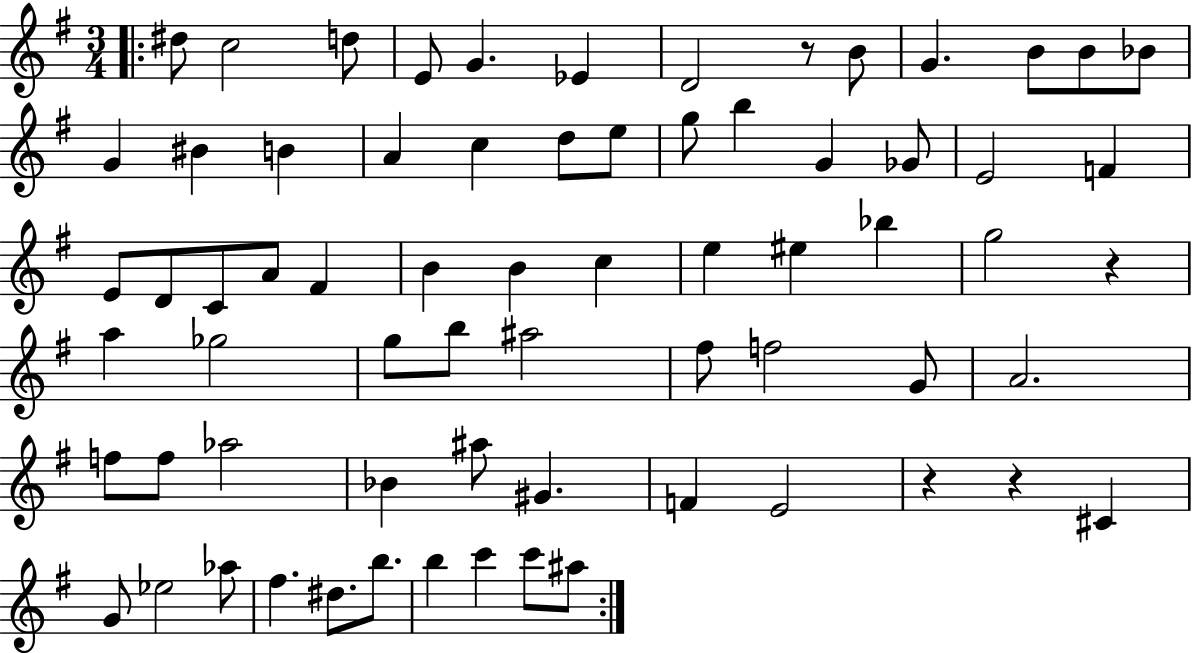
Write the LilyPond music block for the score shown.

{
  \clef treble
  \numericTimeSignature
  \time 3/4
  \key g \major
  \repeat volta 2 { \bar ".|:" dis''8 c''2 d''8 | e'8 g'4. ees'4 | d'2 r8 b'8 | g'4. b'8 b'8 bes'8 | \break g'4 bis'4 b'4 | a'4 c''4 d''8 e''8 | g''8 b''4 g'4 ges'8 | e'2 f'4 | \break e'8 d'8 c'8 a'8 fis'4 | b'4 b'4 c''4 | e''4 eis''4 bes''4 | g''2 r4 | \break a''4 ges''2 | g''8 b''8 ais''2 | fis''8 f''2 g'8 | a'2. | \break f''8 f''8 aes''2 | bes'4 ais''8 gis'4. | f'4 e'2 | r4 r4 cis'4 | \break g'8 ees''2 aes''8 | fis''4. dis''8. b''8. | b''4 c'''4 c'''8 ais''8 | }
}